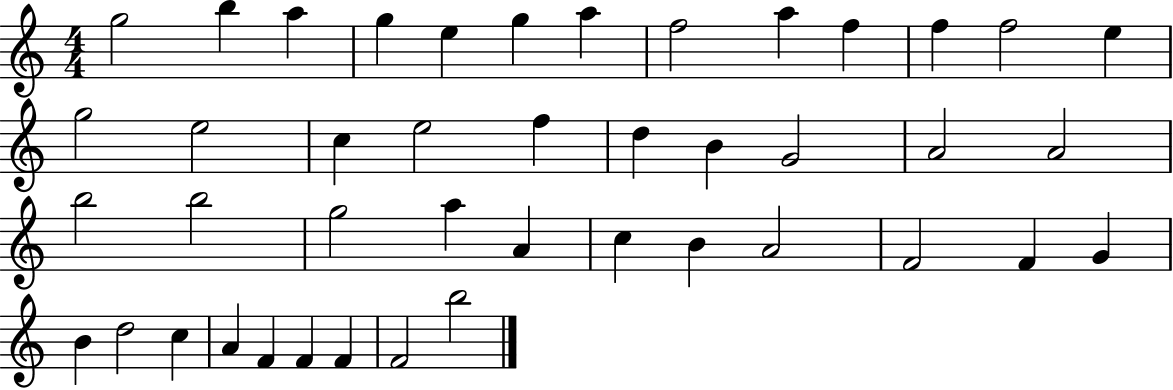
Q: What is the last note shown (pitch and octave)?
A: B5